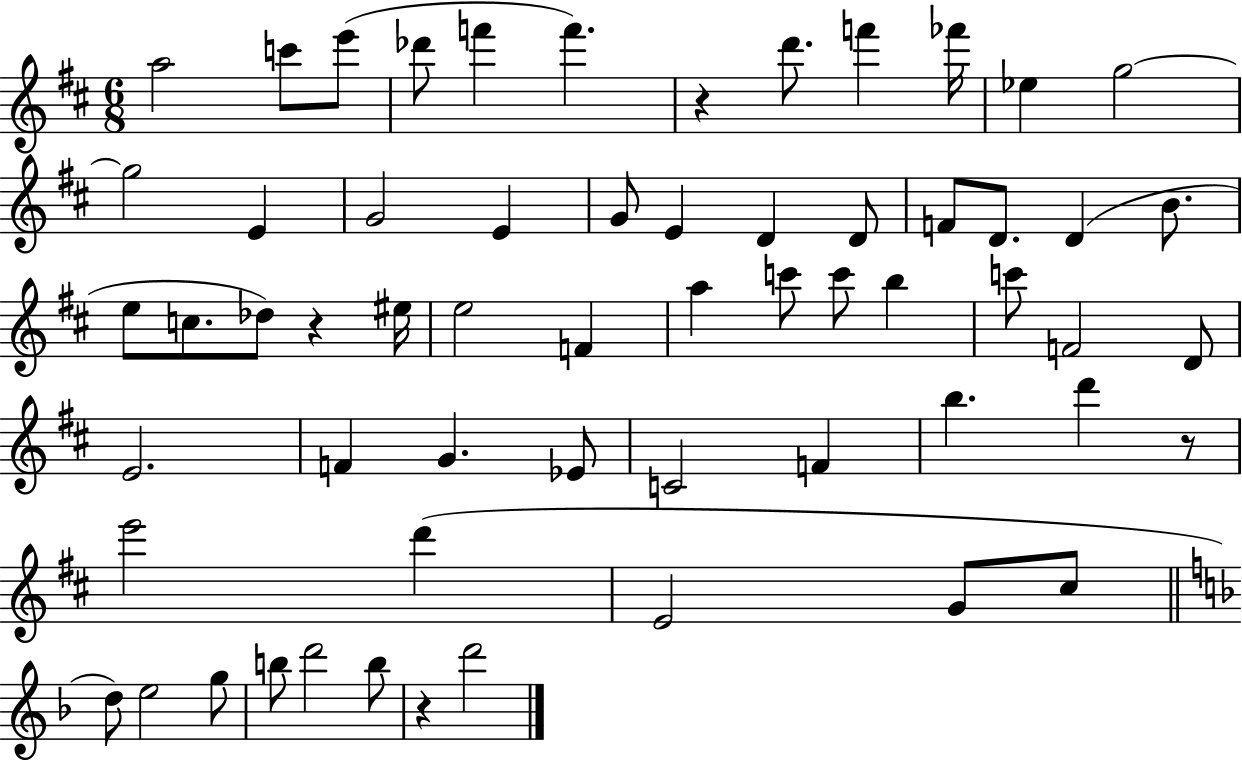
A5/h C6/e E6/e Db6/e F6/q F6/q. R/q D6/e. F6/q Fb6/s Eb5/q G5/h G5/h E4/q G4/h E4/q G4/e E4/q D4/q D4/e F4/e D4/e. D4/q B4/e. E5/e C5/e. Db5/e R/q E#5/s E5/h F4/q A5/q C6/e C6/e B5/q C6/e F4/h D4/e E4/h. F4/q G4/q. Eb4/e C4/h F4/q B5/q. D6/q R/e E6/h D6/q E4/h G4/e C#5/e D5/e E5/h G5/e B5/e D6/h B5/e R/q D6/h